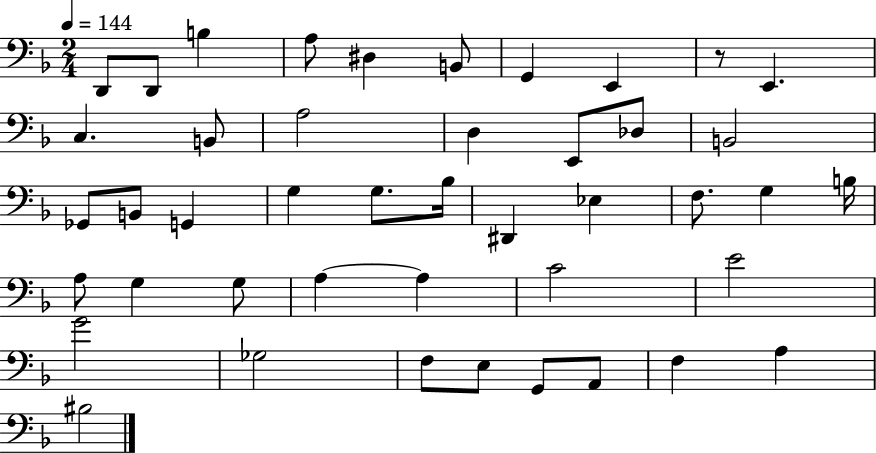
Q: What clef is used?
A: bass